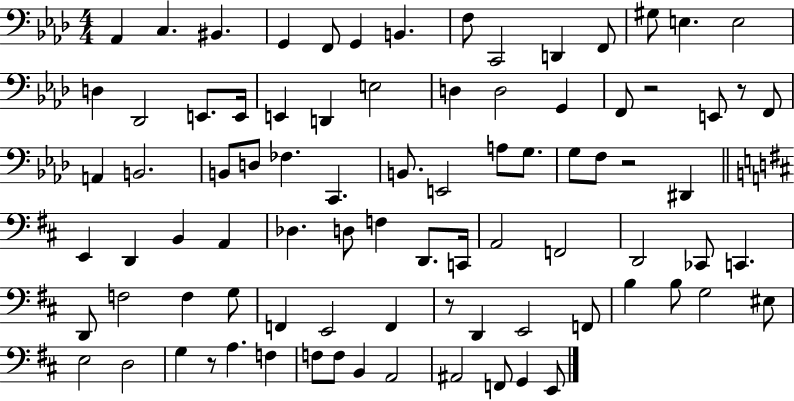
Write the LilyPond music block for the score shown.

{
  \clef bass
  \numericTimeSignature
  \time 4/4
  \key aes \major
  aes,4 c4. bis,4. | g,4 f,8 g,4 b,4. | f8 c,2 d,4 f,8 | gis8 e4. e2 | \break d4 des,2 e,8. e,16 | e,4 d,4 e2 | d4 d2 g,4 | f,8 r2 e,8 r8 f,8 | \break a,4 b,2. | b,8 d8 fes4. c,4. | b,8. e,2 a8 g8. | g8 f8 r2 dis,4 | \break \bar "||" \break \key b \minor e,4 d,4 b,4 a,4 | des4. d8 f4 d,8. c,16 | a,2 f,2 | d,2 ces,8 c,4. | \break d,8 f2 f4 g8 | f,4 e,2 f,4 | r8 d,4 e,2 f,8 | b4 b8 g2 eis8 | \break e2 d2 | g4 r8 a4. f4 | f8 f8 b,4 a,2 | ais,2 f,8 g,4 e,8 | \break \bar "|."
}